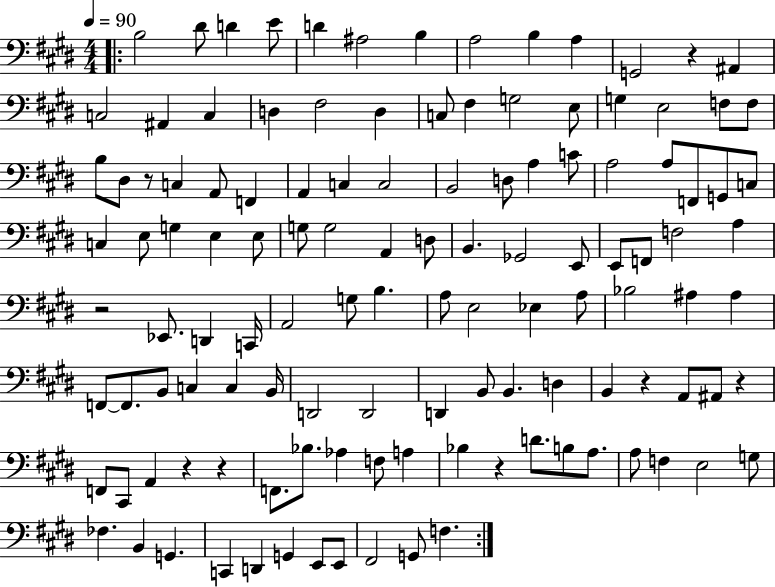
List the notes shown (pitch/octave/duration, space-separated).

B3/h D#4/e D4/q E4/e D4/q A#3/h B3/q A3/h B3/q A3/q G2/h R/q A#2/q C3/h A#2/q C3/q D3/q F#3/h D3/q C3/e F#3/q G3/h E3/e G3/q E3/h F3/e F3/e B3/e D#3/e R/e C3/q A2/e F2/q A2/q C3/q C3/h B2/h D3/e A3/q C4/e A3/h A3/e F2/e G2/e C3/e C3/q E3/e G3/q E3/q E3/e G3/e G3/h A2/q D3/e B2/q. Gb2/h E2/e E2/e F2/e F3/h A3/q R/h Eb2/e. D2/q C2/s A2/h G3/e B3/q. A3/e E3/h Eb3/q A3/e Bb3/h A#3/q A#3/q F2/e F2/e. B2/e C3/q C3/q B2/s D2/h D2/h D2/q B2/e B2/q. D3/q B2/q R/q A2/e A#2/e R/q F2/e C#2/e A2/q R/q R/q F2/e. Bb3/e. Ab3/q F3/e A3/q Bb3/q R/q D4/e. B3/e A3/e. A3/e F3/q E3/h G3/e Fb3/q. B2/q G2/q. C2/q D2/q G2/q E2/e E2/e F#2/h G2/e F3/q.